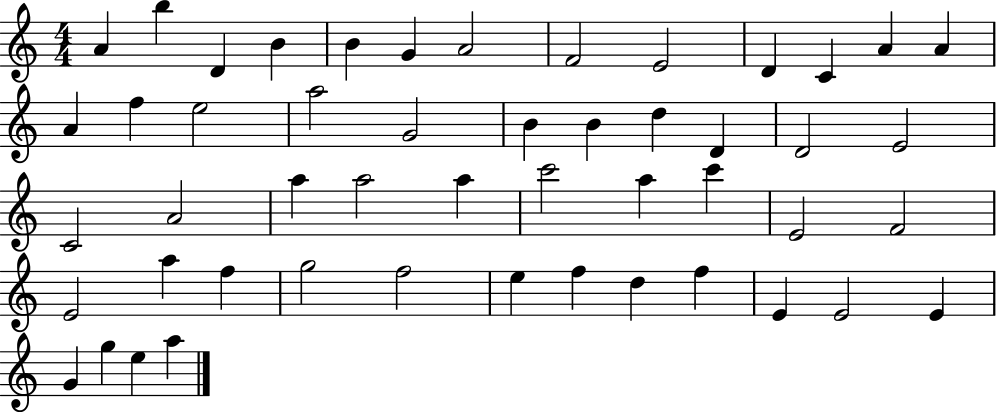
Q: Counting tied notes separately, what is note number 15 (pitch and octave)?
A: F5